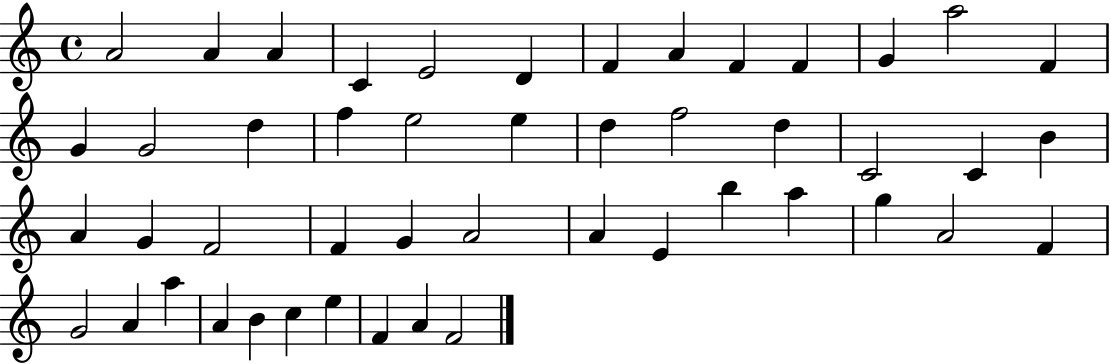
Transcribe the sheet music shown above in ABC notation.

X:1
T:
M:C
L:1/8
K:C
A4 A2 A2 | C2 E4 D2 | F2 A2 F2 F2 | G2 a4 F2 |
G2 G4 d2 | f2 e4 e2 | d2 f4 d2 | C4 C2 B2 |
A2 G2 F4 | F2 G2 A4 | A2 E2 b2 a2 | g2 A4 F2 |
G4 A2 a2 | A2 B2 c2 e2 | F2 A2 F4 |]